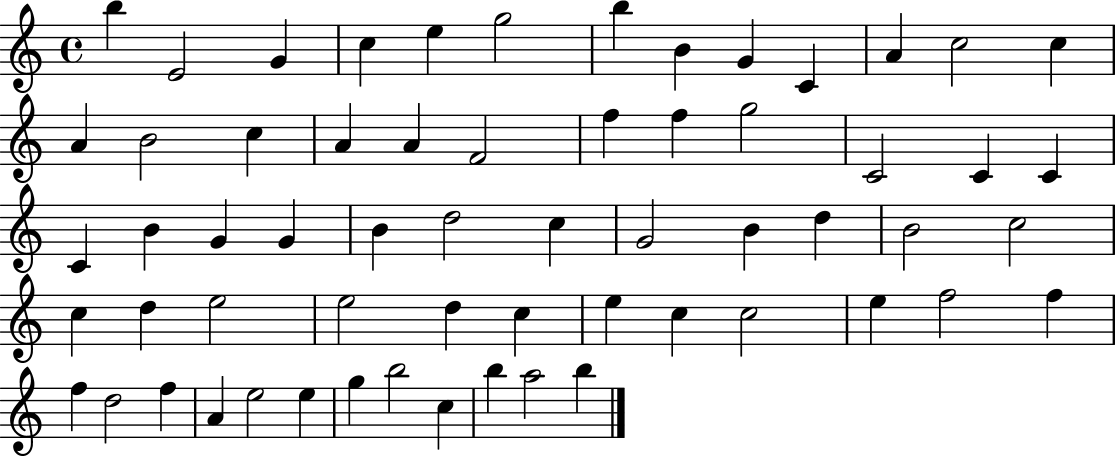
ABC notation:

X:1
T:
M:C
L:1/8
K:C
b2 E4 G2 | c2 e2 g4 | b2 B2 G2 C2 | A2 c4 c2 |
A2 B4 c2 | A2 A2 F4 | f2 f2 g4 | C4 C2 C2 |
C2 B2 G2 G2 | B2 d4 c2 | G4 B2 d2 | B4 c4 |
c2 d2 e4 | e4 d2 c2 | e2 c2 c4 | e2 f4 f2 |
f2 d4 f2 | A2 e4 e2 | g2 b4 c2 | b2 a4 b2 |]